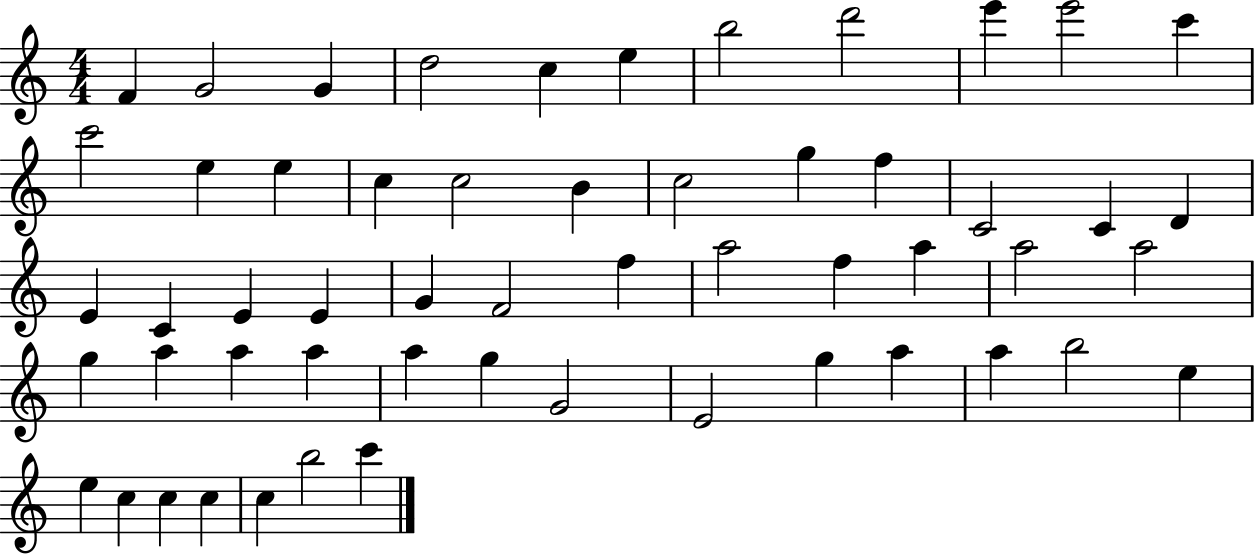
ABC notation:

X:1
T:
M:4/4
L:1/8
K:C
F2 G4 G2 | d4 c2 e2 | b4 d'4 | e'2 e'4 c'2 |
c'4 e2 e2 | c2 c4 B2 | c4 g2 f2 | C4 C2 D2 |
E2 C2 E2 E2 | G2 F4 f2 | a4 f2 a2 | a4 a4 |
g2 a2 a2 a2 | a2 g2 G4 | E4 g2 a2 | a2 b4 e2 |
e2 c2 c2 c2 | c2 b4 c'2 |]